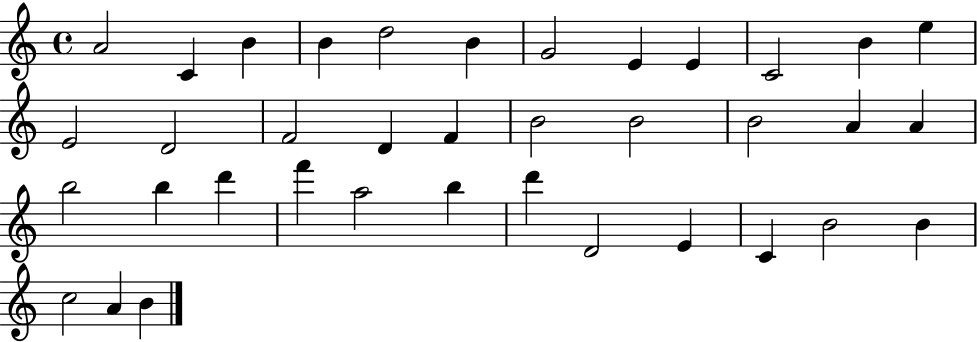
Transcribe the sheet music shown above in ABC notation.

X:1
T:
M:C
L:1/8
K:C
A4 C2 B2 | B2 d4 B2 | G4 E2 E2 | C4 B2 e2 |
E4 D4 | F4 D2 F2 | B4 B4 | B4 A2 A2 |
b4 b2 d'2 | f'2 a4 b2 | d'2 D4 E2 | C2 B4 B2 |
c4 A2 B2 |]